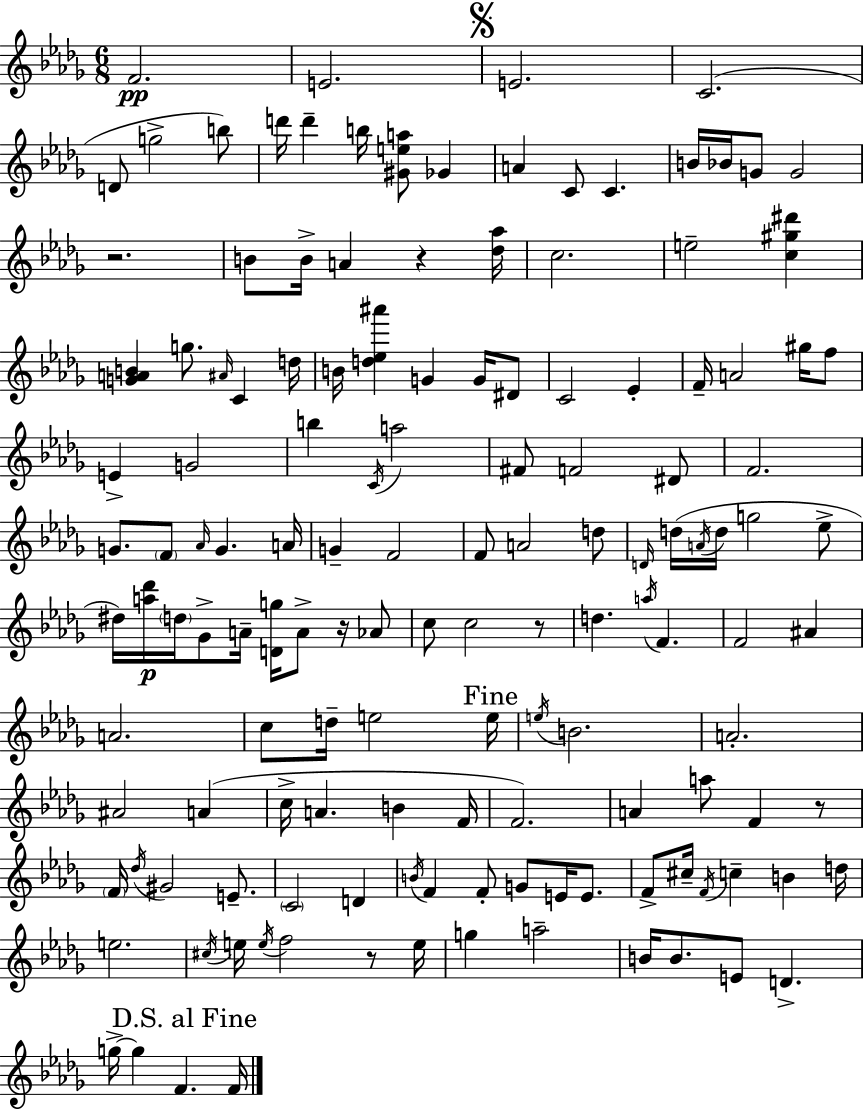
{
  \clef treble
  \numericTimeSignature
  \time 6/8
  \key bes \minor
  f'2.\pp | e'2. | \mark \markup { \musicglyph "scripts.segno" } e'2. | c'2.( | \break d'8 g''2-> b''8) | d'''16 d'''4-- b''16 <gis' e'' a''>8 ges'4 | a'4 c'8 c'4. | b'16 bes'16 g'8 g'2 | \break r2. | b'8 b'16-> a'4 r4 <des'' aes''>16 | c''2. | e''2-- <c'' gis'' dis'''>4 | \break <g' a' b'>4 g''8. \grace { ais'16 } c'4 d''16 | b'16 <d'' ees'' ais'''>4 g'4 g'16 dis'8 | c'2 ees'4-. | f'16-- a'2 gis''16 f''8 | \break e'4-> g'2 | b''4 \acciaccatura { c'16 } a''2 | fis'8 f'2 dis'8 | f'2. | \break g'8. \parenthesize f'8 \grace { aes'16 } g'4. a'16 | g'4-- f'2 | f'8 a'2 d''8 | \grace { d'16 } d''16( \acciaccatura { a'16 } d''16 g''2 ees''8-> | \break dis''16) <a'' des'''>16\p \parenthesize d''16 ges'8-> a'16-- <d' g''>16 a'8-> r16 aes'8 | c''8 c''2 r8 | d''4. \acciaccatura { a''16 } f'4. | f'2 ais'4 | \break a'2. | c''8 d''16-- e''2 e''16 | \once \override Score.RehearsalMark.break-visibility = #begin-of-line-invisible \once \override Score.RehearsalMark.self-alignment-X = #RIGHT \mark "Fine" \acciaccatura { e''16 } b'2. | a'2.-. | \break ais'2 a'4( | c''16-> a'4. b'4 f'16 | f'2.) | a'4 a''8 f'4 r8 | \break \parenthesize f'16 \acciaccatura { des''16 } gis'2 e'8.-- | \parenthesize c'2 d'4 | \acciaccatura { b'16 } f'4 f'8-. g'8 e'16 e'8. | f'8-> cis''16-- \acciaccatura { f'16 } c''4-- b'4 d''16 | \break e''2. | \acciaccatura { cis''16 } e''16 \acciaccatura { e''16 } f''2 r8 e''16 | g''4 a''2-- | b'16 b'8. e'8 d'4.-> | \break g''16->~ g''4 f'4. f'16 | \once \override Score.RehearsalMark.break-visibility = #begin-of-line-invisible \once \override Score.RehearsalMark.self-alignment-X = #RIGHT \mark "D.S. al Fine" \bar "|."
}